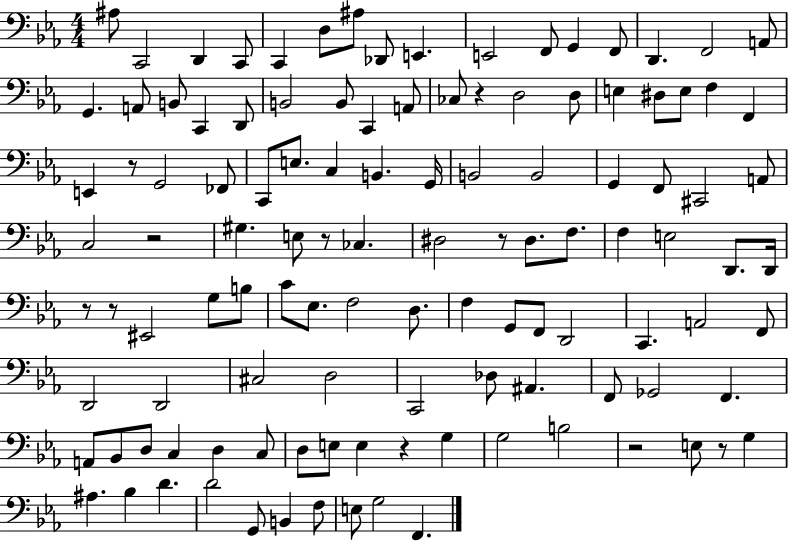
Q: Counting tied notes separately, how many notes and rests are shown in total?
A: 116